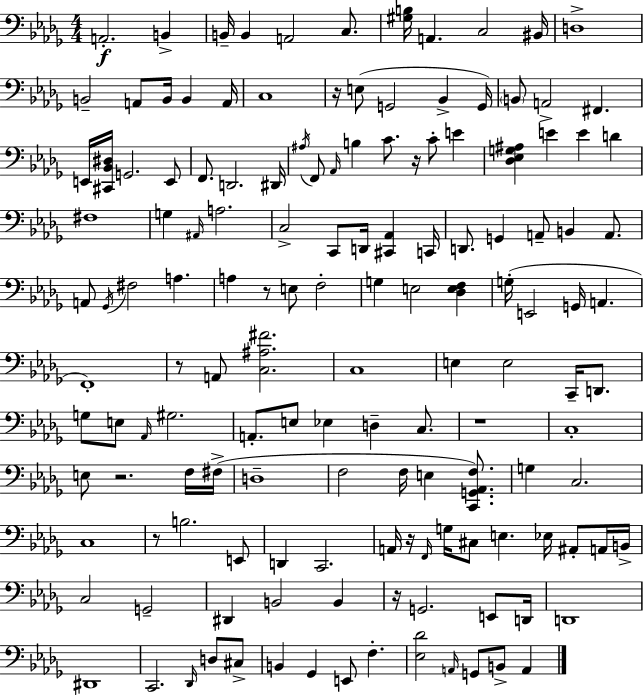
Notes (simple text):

A2/h. B2/q B2/s B2/q A2/h C3/e. [G#3,B3]/s A2/q. C3/h B#2/s D3/w B2/h A2/e B2/s B2/q A2/s C3/w R/s E3/e G2/h Bb2/q G2/s B2/e A2/h F#2/q. E2/s [C#2,Bb2,D#3]/s G2/h. E2/e F2/e. D2/h. D#2/s {A#3/s} F2/e {Ab2/s} B3/q C4/e. R/s C4/e E4/q [Db3,Eb3,G3,A#3]/q E4/q E4/q D4/q F#3/w G3/q {A#2/s} A3/h. C3/h C2/e D2/s [C#2,Ab2]/q C2/s D2/e. G2/q A2/e B2/q A2/e. A2/e {Gb2/s} F#3/h A3/q. A3/q R/e E3/e F3/h G3/q E3/h [Db3,E3,F3]/q G3/s E2/h G2/s A2/q. F2/w R/e A2/e [C3,A#3,F#4]/h. C3/w E3/q E3/h C2/s D2/e. G3/e E3/e {Ab2/s} G#3/h. A2/e. E3/e Eb3/q D3/q C3/e. R/w C3/w E3/e R/h. F3/s F#3/s D3/w F3/h F3/s E3/q [C2,G2,Ab2,F3]/e. G3/q C3/h. C3/w R/e B3/h. E2/e D2/q C2/h. A2/s R/s {F2/s} G3/s C#3/e E3/q. Eb3/s A#2/e A2/s B2/s C3/h G2/h D#2/q B2/h B2/q R/s G2/h. E2/e D2/s D2/w D#2/w C2/h. {Db2/s} D3/e C#3/e B2/q Gb2/q E2/e F3/q. [Eb3,Db4]/h {A2/s} G2/e B2/e A2/q